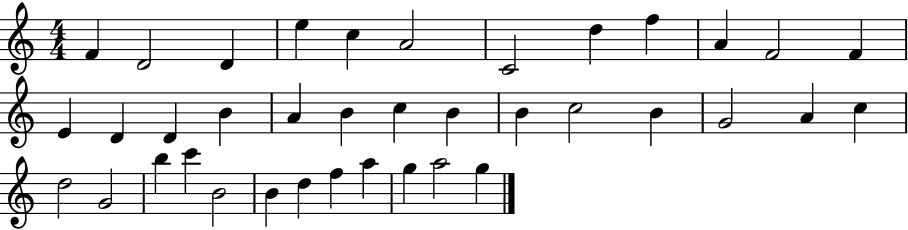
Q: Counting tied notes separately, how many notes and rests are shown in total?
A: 38